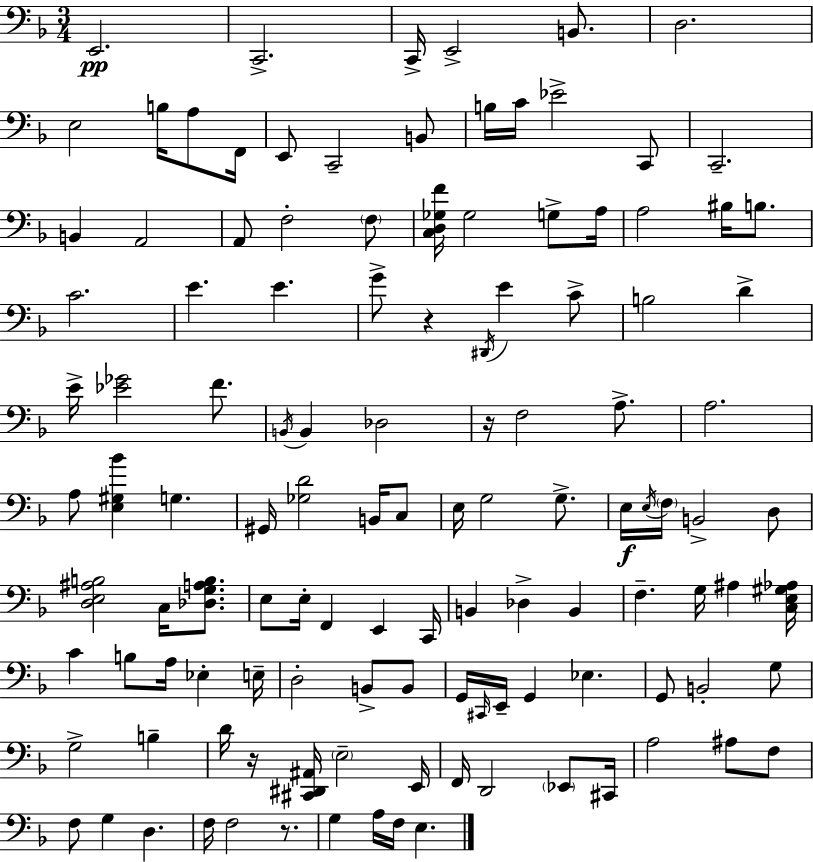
X:1
T:
M:3/4
L:1/8
K:Dm clef=bass
!pp!E,,6 | !accent!C,,6 | !accent!C,,/2 !accent!E,,4 =B,,3/2 | D,6 |
E,4 =B,/2 A, F,,/2 | E,, !tenuto!C,,4 =B,, | =B,/2 C/2 !accent!_E4 C,, | !tenuto!C,,6 |
=B,,2 A,,4 | A,, .F,4 F, | [C,D,_G,F]/2 _G,4 !accent!=G, A,/2 | A,4 ^B,/2 =B,3/2 |
C6 | E3 E3 | !accent!G z2 {/^D,,/2} E2 !accent!C | =B,4 !accent!D2 |
!accent!E/2 [_E_G]4 F3/2 | {/=B,,/2} =B,,2 _D,4 | z/2 F,4 !accent!A,3/2 | A,6 |
A, [E,^G,B]2 =G,3 | ^G,,/2 [_G,D]4 =B,,/2 C, | E,/2 G,4 !accent!G,3/2 | !f!E,/2 {/E,/2} F,/2 !accent!=B,,4 D, |
[D,E,^A,=B,]4 C,/2 [_D,G,=A,=B,]3/2 | E, .E,/2 F,,2 E,,2 C,,/2 | =B,,2 !accent!_D,2 =B,,2 | !tenuto!F,3 G,/2 ^A,2 [C,E,^G,_A,]/2 |
C2 =B, A,/2 ._E,2 !tenuto!=E,/2 | .D,4 !accent!=B,, =B,, | G,,/2 {^C,,/2} !tenuto!E,,/2 G,,2 _E,3 | G,, .=B,,4 G, |
!accent!G,4 !tenuto!=B,2 | D/2 z/2 [^C,,^D,,^A,,]/2 !tenuto!E,4 E,,/2 | F,,/2 D,,4 _E,, ^C,,/2 | A,4 ^A, F, |
F, G,2 D,3 | F,/2 F,4 z3/2 | G,2 A,/2 F,/2 E,3 |]